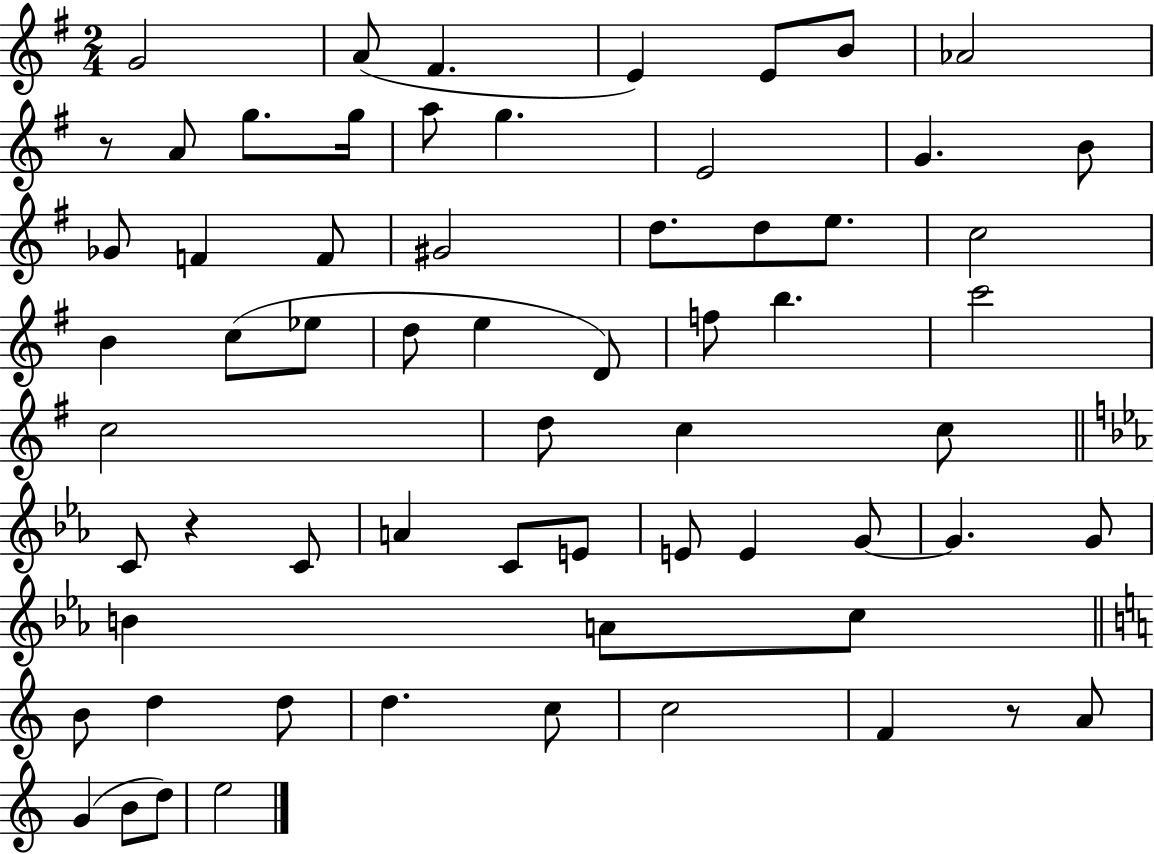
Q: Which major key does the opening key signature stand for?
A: G major